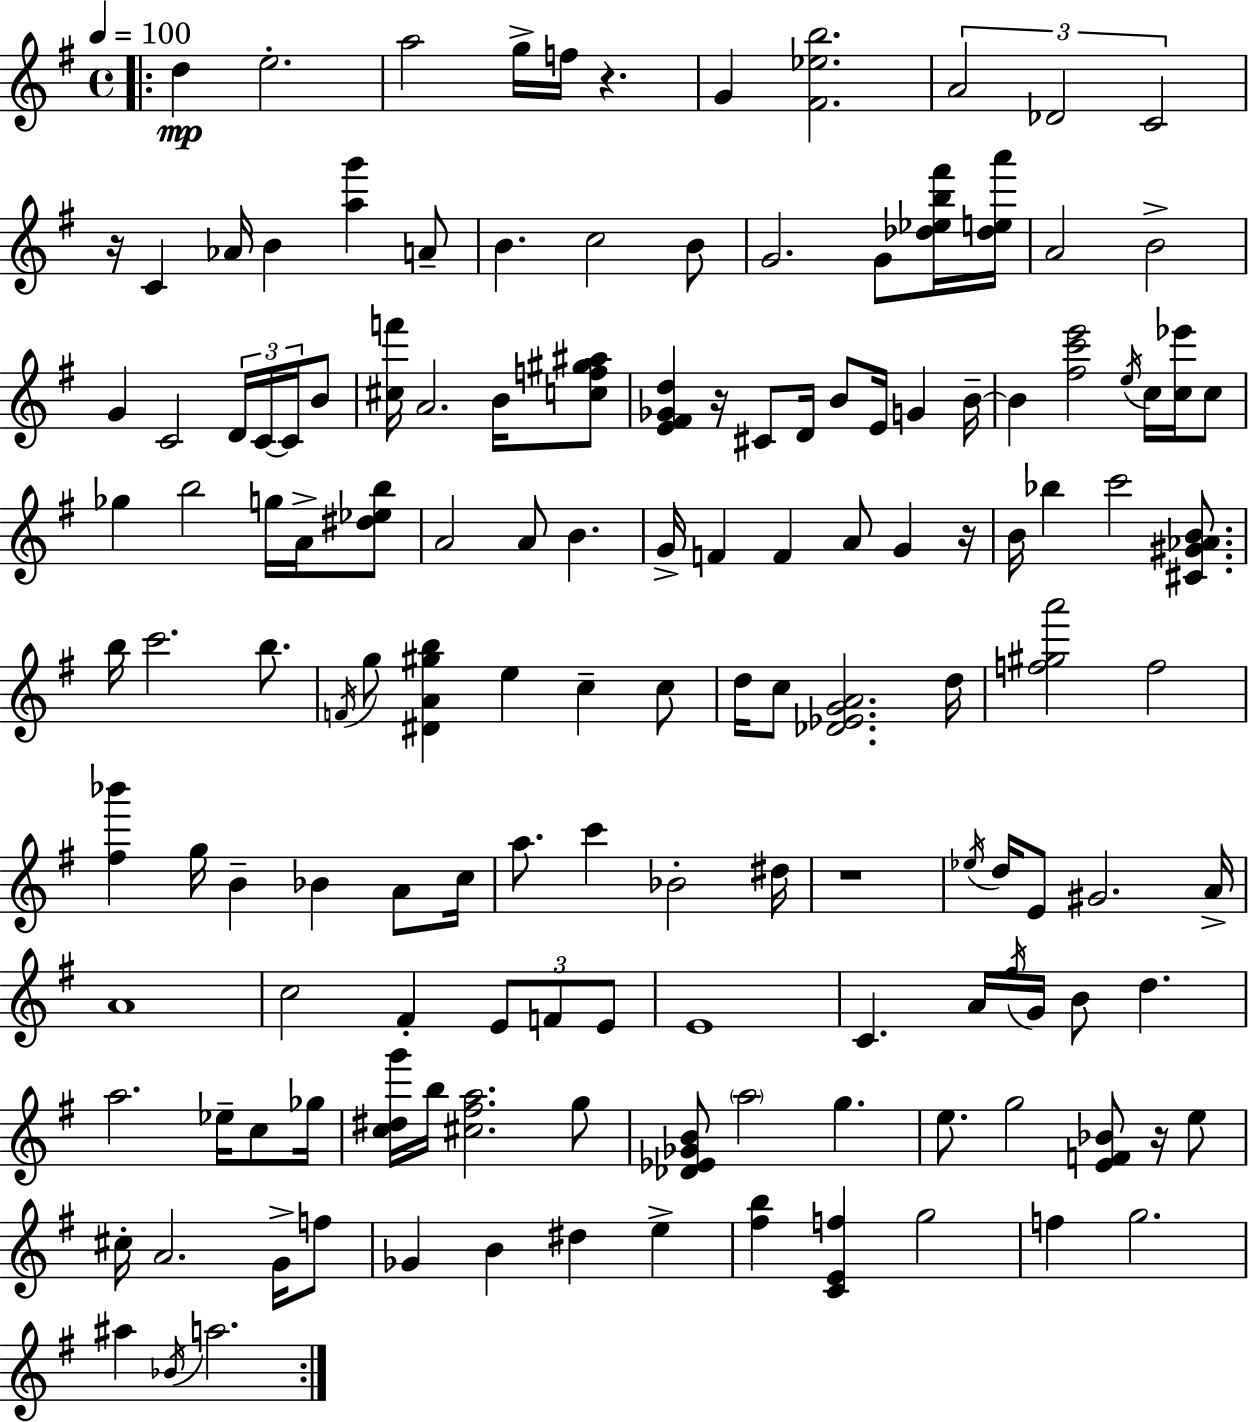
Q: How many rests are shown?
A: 6